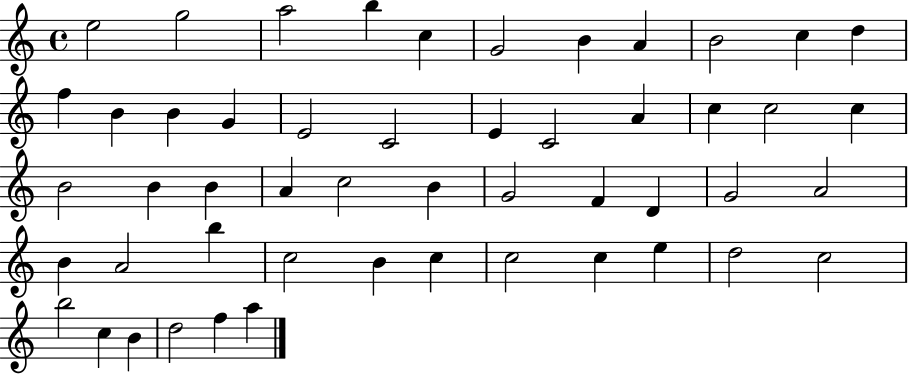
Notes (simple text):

E5/h G5/h A5/h B5/q C5/q G4/h B4/q A4/q B4/h C5/q D5/q F5/q B4/q B4/q G4/q E4/h C4/h E4/q C4/h A4/q C5/q C5/h C5/q B4/h B4/q B4/q A4/q C5/h B4/q G4/h F4/q D4/q G4/h A4/h B4/q A4/h B5/q C5/h B4/q C5/q C5/h C5/q E5/q D5/h C5/h B5/h C5/q B4/q D5/h F5/q A5/q